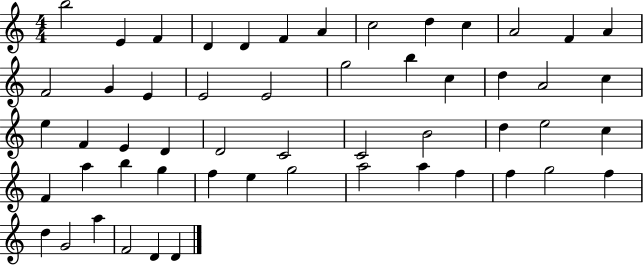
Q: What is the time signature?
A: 4/4